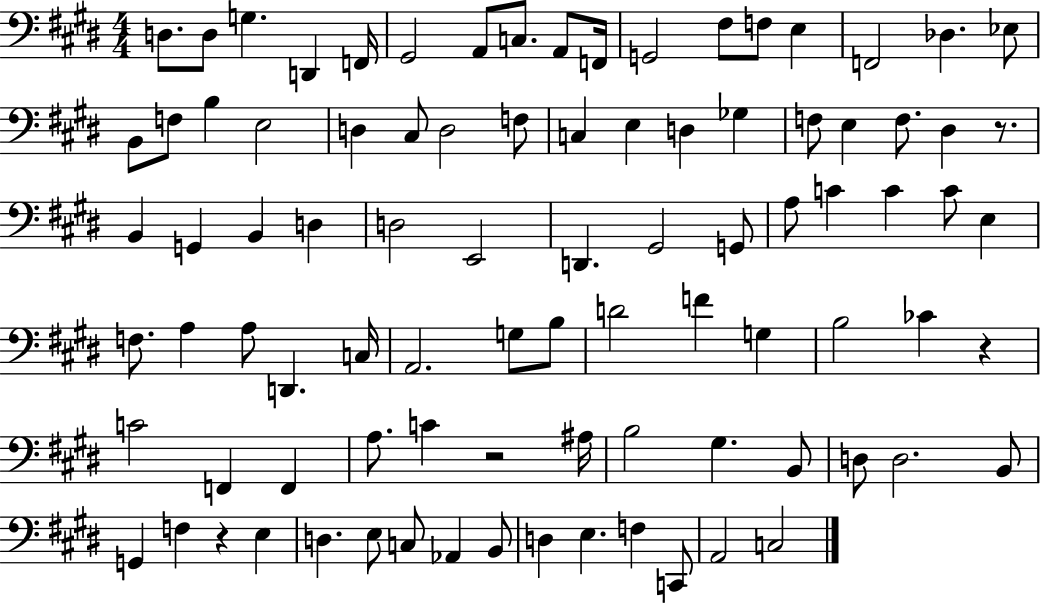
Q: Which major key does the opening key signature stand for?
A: E major